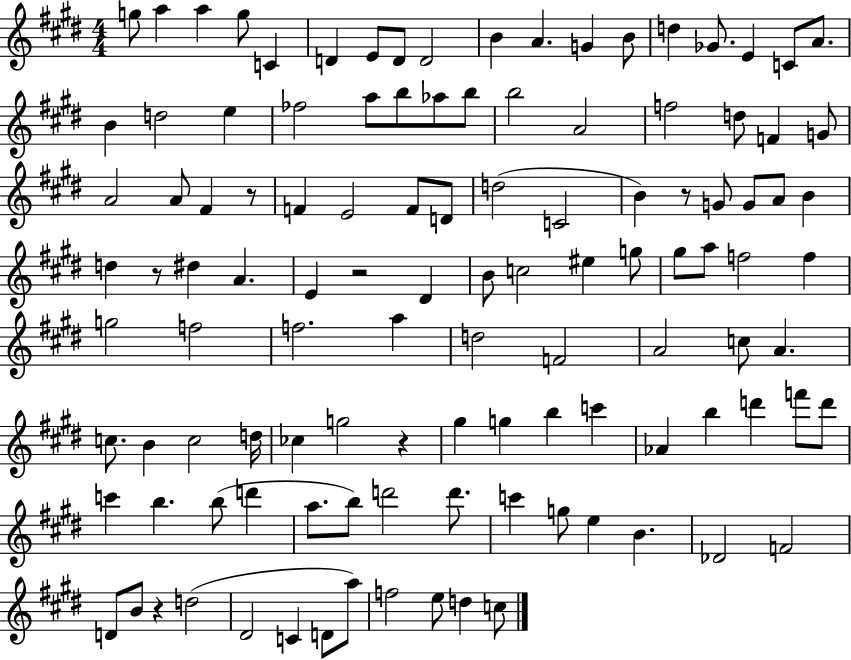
{
  \clef treble
  \numericTimeSignature
  \time 4/4
  \key e \major
  g''8 a''4 a''4 g''8 c'4 | d'4 e'8 d'8 d'2 | b'4 a'4. g'4 b'8 | d''4 ges'8. e'4 c'8 a'8. | \break b'4 d''2 e''4 | fes''2 a''8 b''8 aes''8 b''8 | b''2 a'2 | f''2 d''8 f'4 g'8 | \break a'2 a'8 fis'4 r8 | f'4 e'2 f'8 d'8 | d''2( c'2 | b'4) r8 g'8 g'8 a'8 b'4 | \break d''4 r8 dis''4 a'4. | e'4 r2 dis'4 | b'8 c''2 eis''4 g''8 | gis''8 a''8 f''2 f''4 | \break g''2 f''2 | f''2. a''4 | d''2 f'2 | a'2 c''8 a'4. | \break c''8. b'4 c''2 d''16 | ces''4 g''2 r4 | gis''4 g''4 b''4 c'''4 | aes'4 b''4 d'''4 f'''8 d'''8 | \break c'''4 b''4. b''8( d'''4 | a''8. b''8) d'''2 d'''8. | c'''4 g''8 e''4 b'4. | des'2 f'2 | \break d'8 b'8 r4 d''2( | dis'2 c'4 d'8 a''8) | f''2 e''8 d''4 c''8 | \bar "|."
}